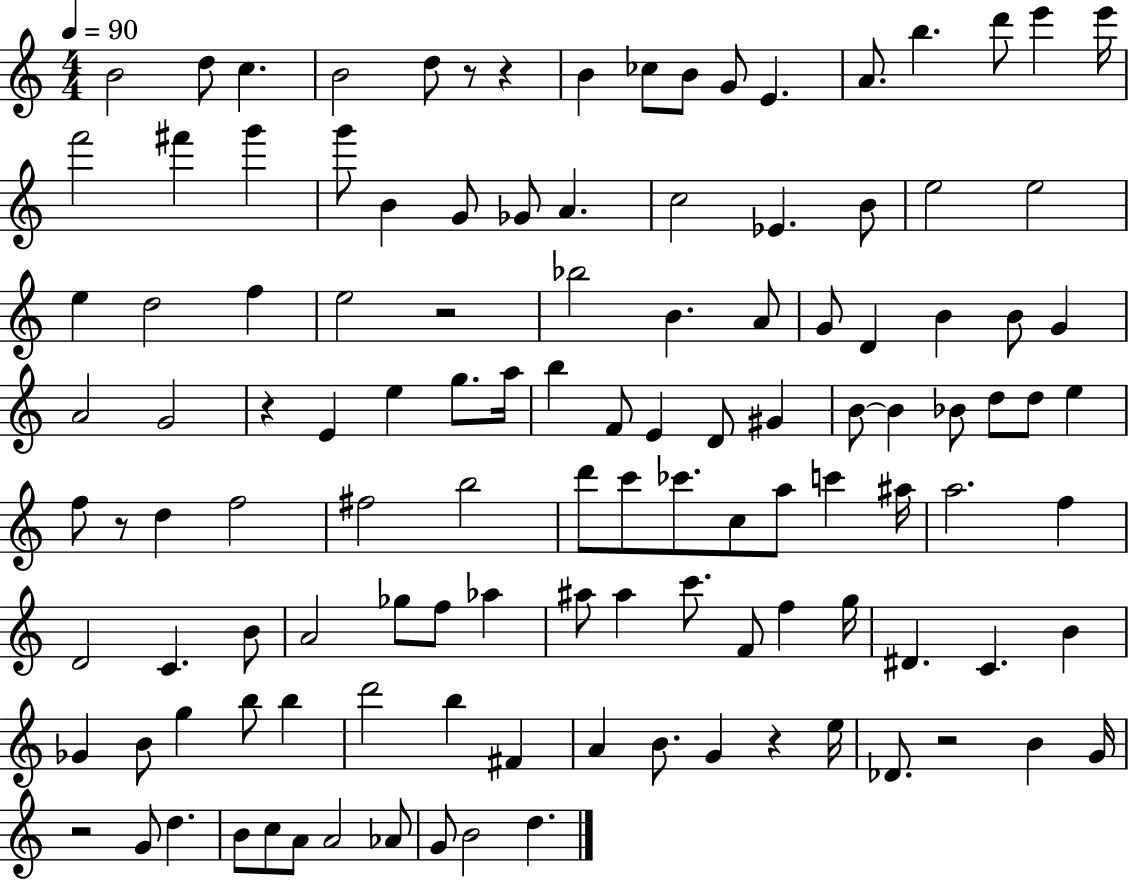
{
  \clef treble
  \numericTimeSignature
  \time 4/4
  \key c \major
  \tempo 4 = 90
  b'2 d''8 c''4. | b'2 d''8 r8 r4 | b'4 ces''8 b'8 g'8 e'4. | a'8. b''4. d'''8 e'''4 e'''16 | \break f'''2 fis'''4 g'''4 | g'''8 b'4 g'8 ges'8 a'4. | c''2 ees'4. b'8 | e''2 e''2 | \break e''4 d''2 f''4 | e''2 r2 | bes''2 b'4. a'8 | g'8 d'4 b'4 b'8 g'4 | \break a'2 g'2 | r4 e'4 e''4 g''8. a''16 | b''4 f'8 e'4 d'8 gis'4 | b'8~ b'4 bes'8 d''8 d''8 e''4 | \break f''8 r8 d''4 f''2 | fis''2 b''2 | d'''8 c'''8 ces'''8. c''8 a''8 c'''4 ais''16 | a''2. f''4 | \break d'2 c'4. b'8 | a'2 ges''8 f''8 aes''4 | ais''8 ais''4 c'''8. f'8 f''4 g''16 | dis'4. c'4. b'4 | \break ges'4 b'8 g''4 b''8 b''4 | d'''2 b''4 fis'4 | a'4 b'8. g'4 r4 e''16 | des'8. r2 b'4 g'16 | \break r2 g'8 d''4. | b'8 c''8 a'8 a'2 aes'8 | g'8 b'2 d''4. | \bar "|."
}